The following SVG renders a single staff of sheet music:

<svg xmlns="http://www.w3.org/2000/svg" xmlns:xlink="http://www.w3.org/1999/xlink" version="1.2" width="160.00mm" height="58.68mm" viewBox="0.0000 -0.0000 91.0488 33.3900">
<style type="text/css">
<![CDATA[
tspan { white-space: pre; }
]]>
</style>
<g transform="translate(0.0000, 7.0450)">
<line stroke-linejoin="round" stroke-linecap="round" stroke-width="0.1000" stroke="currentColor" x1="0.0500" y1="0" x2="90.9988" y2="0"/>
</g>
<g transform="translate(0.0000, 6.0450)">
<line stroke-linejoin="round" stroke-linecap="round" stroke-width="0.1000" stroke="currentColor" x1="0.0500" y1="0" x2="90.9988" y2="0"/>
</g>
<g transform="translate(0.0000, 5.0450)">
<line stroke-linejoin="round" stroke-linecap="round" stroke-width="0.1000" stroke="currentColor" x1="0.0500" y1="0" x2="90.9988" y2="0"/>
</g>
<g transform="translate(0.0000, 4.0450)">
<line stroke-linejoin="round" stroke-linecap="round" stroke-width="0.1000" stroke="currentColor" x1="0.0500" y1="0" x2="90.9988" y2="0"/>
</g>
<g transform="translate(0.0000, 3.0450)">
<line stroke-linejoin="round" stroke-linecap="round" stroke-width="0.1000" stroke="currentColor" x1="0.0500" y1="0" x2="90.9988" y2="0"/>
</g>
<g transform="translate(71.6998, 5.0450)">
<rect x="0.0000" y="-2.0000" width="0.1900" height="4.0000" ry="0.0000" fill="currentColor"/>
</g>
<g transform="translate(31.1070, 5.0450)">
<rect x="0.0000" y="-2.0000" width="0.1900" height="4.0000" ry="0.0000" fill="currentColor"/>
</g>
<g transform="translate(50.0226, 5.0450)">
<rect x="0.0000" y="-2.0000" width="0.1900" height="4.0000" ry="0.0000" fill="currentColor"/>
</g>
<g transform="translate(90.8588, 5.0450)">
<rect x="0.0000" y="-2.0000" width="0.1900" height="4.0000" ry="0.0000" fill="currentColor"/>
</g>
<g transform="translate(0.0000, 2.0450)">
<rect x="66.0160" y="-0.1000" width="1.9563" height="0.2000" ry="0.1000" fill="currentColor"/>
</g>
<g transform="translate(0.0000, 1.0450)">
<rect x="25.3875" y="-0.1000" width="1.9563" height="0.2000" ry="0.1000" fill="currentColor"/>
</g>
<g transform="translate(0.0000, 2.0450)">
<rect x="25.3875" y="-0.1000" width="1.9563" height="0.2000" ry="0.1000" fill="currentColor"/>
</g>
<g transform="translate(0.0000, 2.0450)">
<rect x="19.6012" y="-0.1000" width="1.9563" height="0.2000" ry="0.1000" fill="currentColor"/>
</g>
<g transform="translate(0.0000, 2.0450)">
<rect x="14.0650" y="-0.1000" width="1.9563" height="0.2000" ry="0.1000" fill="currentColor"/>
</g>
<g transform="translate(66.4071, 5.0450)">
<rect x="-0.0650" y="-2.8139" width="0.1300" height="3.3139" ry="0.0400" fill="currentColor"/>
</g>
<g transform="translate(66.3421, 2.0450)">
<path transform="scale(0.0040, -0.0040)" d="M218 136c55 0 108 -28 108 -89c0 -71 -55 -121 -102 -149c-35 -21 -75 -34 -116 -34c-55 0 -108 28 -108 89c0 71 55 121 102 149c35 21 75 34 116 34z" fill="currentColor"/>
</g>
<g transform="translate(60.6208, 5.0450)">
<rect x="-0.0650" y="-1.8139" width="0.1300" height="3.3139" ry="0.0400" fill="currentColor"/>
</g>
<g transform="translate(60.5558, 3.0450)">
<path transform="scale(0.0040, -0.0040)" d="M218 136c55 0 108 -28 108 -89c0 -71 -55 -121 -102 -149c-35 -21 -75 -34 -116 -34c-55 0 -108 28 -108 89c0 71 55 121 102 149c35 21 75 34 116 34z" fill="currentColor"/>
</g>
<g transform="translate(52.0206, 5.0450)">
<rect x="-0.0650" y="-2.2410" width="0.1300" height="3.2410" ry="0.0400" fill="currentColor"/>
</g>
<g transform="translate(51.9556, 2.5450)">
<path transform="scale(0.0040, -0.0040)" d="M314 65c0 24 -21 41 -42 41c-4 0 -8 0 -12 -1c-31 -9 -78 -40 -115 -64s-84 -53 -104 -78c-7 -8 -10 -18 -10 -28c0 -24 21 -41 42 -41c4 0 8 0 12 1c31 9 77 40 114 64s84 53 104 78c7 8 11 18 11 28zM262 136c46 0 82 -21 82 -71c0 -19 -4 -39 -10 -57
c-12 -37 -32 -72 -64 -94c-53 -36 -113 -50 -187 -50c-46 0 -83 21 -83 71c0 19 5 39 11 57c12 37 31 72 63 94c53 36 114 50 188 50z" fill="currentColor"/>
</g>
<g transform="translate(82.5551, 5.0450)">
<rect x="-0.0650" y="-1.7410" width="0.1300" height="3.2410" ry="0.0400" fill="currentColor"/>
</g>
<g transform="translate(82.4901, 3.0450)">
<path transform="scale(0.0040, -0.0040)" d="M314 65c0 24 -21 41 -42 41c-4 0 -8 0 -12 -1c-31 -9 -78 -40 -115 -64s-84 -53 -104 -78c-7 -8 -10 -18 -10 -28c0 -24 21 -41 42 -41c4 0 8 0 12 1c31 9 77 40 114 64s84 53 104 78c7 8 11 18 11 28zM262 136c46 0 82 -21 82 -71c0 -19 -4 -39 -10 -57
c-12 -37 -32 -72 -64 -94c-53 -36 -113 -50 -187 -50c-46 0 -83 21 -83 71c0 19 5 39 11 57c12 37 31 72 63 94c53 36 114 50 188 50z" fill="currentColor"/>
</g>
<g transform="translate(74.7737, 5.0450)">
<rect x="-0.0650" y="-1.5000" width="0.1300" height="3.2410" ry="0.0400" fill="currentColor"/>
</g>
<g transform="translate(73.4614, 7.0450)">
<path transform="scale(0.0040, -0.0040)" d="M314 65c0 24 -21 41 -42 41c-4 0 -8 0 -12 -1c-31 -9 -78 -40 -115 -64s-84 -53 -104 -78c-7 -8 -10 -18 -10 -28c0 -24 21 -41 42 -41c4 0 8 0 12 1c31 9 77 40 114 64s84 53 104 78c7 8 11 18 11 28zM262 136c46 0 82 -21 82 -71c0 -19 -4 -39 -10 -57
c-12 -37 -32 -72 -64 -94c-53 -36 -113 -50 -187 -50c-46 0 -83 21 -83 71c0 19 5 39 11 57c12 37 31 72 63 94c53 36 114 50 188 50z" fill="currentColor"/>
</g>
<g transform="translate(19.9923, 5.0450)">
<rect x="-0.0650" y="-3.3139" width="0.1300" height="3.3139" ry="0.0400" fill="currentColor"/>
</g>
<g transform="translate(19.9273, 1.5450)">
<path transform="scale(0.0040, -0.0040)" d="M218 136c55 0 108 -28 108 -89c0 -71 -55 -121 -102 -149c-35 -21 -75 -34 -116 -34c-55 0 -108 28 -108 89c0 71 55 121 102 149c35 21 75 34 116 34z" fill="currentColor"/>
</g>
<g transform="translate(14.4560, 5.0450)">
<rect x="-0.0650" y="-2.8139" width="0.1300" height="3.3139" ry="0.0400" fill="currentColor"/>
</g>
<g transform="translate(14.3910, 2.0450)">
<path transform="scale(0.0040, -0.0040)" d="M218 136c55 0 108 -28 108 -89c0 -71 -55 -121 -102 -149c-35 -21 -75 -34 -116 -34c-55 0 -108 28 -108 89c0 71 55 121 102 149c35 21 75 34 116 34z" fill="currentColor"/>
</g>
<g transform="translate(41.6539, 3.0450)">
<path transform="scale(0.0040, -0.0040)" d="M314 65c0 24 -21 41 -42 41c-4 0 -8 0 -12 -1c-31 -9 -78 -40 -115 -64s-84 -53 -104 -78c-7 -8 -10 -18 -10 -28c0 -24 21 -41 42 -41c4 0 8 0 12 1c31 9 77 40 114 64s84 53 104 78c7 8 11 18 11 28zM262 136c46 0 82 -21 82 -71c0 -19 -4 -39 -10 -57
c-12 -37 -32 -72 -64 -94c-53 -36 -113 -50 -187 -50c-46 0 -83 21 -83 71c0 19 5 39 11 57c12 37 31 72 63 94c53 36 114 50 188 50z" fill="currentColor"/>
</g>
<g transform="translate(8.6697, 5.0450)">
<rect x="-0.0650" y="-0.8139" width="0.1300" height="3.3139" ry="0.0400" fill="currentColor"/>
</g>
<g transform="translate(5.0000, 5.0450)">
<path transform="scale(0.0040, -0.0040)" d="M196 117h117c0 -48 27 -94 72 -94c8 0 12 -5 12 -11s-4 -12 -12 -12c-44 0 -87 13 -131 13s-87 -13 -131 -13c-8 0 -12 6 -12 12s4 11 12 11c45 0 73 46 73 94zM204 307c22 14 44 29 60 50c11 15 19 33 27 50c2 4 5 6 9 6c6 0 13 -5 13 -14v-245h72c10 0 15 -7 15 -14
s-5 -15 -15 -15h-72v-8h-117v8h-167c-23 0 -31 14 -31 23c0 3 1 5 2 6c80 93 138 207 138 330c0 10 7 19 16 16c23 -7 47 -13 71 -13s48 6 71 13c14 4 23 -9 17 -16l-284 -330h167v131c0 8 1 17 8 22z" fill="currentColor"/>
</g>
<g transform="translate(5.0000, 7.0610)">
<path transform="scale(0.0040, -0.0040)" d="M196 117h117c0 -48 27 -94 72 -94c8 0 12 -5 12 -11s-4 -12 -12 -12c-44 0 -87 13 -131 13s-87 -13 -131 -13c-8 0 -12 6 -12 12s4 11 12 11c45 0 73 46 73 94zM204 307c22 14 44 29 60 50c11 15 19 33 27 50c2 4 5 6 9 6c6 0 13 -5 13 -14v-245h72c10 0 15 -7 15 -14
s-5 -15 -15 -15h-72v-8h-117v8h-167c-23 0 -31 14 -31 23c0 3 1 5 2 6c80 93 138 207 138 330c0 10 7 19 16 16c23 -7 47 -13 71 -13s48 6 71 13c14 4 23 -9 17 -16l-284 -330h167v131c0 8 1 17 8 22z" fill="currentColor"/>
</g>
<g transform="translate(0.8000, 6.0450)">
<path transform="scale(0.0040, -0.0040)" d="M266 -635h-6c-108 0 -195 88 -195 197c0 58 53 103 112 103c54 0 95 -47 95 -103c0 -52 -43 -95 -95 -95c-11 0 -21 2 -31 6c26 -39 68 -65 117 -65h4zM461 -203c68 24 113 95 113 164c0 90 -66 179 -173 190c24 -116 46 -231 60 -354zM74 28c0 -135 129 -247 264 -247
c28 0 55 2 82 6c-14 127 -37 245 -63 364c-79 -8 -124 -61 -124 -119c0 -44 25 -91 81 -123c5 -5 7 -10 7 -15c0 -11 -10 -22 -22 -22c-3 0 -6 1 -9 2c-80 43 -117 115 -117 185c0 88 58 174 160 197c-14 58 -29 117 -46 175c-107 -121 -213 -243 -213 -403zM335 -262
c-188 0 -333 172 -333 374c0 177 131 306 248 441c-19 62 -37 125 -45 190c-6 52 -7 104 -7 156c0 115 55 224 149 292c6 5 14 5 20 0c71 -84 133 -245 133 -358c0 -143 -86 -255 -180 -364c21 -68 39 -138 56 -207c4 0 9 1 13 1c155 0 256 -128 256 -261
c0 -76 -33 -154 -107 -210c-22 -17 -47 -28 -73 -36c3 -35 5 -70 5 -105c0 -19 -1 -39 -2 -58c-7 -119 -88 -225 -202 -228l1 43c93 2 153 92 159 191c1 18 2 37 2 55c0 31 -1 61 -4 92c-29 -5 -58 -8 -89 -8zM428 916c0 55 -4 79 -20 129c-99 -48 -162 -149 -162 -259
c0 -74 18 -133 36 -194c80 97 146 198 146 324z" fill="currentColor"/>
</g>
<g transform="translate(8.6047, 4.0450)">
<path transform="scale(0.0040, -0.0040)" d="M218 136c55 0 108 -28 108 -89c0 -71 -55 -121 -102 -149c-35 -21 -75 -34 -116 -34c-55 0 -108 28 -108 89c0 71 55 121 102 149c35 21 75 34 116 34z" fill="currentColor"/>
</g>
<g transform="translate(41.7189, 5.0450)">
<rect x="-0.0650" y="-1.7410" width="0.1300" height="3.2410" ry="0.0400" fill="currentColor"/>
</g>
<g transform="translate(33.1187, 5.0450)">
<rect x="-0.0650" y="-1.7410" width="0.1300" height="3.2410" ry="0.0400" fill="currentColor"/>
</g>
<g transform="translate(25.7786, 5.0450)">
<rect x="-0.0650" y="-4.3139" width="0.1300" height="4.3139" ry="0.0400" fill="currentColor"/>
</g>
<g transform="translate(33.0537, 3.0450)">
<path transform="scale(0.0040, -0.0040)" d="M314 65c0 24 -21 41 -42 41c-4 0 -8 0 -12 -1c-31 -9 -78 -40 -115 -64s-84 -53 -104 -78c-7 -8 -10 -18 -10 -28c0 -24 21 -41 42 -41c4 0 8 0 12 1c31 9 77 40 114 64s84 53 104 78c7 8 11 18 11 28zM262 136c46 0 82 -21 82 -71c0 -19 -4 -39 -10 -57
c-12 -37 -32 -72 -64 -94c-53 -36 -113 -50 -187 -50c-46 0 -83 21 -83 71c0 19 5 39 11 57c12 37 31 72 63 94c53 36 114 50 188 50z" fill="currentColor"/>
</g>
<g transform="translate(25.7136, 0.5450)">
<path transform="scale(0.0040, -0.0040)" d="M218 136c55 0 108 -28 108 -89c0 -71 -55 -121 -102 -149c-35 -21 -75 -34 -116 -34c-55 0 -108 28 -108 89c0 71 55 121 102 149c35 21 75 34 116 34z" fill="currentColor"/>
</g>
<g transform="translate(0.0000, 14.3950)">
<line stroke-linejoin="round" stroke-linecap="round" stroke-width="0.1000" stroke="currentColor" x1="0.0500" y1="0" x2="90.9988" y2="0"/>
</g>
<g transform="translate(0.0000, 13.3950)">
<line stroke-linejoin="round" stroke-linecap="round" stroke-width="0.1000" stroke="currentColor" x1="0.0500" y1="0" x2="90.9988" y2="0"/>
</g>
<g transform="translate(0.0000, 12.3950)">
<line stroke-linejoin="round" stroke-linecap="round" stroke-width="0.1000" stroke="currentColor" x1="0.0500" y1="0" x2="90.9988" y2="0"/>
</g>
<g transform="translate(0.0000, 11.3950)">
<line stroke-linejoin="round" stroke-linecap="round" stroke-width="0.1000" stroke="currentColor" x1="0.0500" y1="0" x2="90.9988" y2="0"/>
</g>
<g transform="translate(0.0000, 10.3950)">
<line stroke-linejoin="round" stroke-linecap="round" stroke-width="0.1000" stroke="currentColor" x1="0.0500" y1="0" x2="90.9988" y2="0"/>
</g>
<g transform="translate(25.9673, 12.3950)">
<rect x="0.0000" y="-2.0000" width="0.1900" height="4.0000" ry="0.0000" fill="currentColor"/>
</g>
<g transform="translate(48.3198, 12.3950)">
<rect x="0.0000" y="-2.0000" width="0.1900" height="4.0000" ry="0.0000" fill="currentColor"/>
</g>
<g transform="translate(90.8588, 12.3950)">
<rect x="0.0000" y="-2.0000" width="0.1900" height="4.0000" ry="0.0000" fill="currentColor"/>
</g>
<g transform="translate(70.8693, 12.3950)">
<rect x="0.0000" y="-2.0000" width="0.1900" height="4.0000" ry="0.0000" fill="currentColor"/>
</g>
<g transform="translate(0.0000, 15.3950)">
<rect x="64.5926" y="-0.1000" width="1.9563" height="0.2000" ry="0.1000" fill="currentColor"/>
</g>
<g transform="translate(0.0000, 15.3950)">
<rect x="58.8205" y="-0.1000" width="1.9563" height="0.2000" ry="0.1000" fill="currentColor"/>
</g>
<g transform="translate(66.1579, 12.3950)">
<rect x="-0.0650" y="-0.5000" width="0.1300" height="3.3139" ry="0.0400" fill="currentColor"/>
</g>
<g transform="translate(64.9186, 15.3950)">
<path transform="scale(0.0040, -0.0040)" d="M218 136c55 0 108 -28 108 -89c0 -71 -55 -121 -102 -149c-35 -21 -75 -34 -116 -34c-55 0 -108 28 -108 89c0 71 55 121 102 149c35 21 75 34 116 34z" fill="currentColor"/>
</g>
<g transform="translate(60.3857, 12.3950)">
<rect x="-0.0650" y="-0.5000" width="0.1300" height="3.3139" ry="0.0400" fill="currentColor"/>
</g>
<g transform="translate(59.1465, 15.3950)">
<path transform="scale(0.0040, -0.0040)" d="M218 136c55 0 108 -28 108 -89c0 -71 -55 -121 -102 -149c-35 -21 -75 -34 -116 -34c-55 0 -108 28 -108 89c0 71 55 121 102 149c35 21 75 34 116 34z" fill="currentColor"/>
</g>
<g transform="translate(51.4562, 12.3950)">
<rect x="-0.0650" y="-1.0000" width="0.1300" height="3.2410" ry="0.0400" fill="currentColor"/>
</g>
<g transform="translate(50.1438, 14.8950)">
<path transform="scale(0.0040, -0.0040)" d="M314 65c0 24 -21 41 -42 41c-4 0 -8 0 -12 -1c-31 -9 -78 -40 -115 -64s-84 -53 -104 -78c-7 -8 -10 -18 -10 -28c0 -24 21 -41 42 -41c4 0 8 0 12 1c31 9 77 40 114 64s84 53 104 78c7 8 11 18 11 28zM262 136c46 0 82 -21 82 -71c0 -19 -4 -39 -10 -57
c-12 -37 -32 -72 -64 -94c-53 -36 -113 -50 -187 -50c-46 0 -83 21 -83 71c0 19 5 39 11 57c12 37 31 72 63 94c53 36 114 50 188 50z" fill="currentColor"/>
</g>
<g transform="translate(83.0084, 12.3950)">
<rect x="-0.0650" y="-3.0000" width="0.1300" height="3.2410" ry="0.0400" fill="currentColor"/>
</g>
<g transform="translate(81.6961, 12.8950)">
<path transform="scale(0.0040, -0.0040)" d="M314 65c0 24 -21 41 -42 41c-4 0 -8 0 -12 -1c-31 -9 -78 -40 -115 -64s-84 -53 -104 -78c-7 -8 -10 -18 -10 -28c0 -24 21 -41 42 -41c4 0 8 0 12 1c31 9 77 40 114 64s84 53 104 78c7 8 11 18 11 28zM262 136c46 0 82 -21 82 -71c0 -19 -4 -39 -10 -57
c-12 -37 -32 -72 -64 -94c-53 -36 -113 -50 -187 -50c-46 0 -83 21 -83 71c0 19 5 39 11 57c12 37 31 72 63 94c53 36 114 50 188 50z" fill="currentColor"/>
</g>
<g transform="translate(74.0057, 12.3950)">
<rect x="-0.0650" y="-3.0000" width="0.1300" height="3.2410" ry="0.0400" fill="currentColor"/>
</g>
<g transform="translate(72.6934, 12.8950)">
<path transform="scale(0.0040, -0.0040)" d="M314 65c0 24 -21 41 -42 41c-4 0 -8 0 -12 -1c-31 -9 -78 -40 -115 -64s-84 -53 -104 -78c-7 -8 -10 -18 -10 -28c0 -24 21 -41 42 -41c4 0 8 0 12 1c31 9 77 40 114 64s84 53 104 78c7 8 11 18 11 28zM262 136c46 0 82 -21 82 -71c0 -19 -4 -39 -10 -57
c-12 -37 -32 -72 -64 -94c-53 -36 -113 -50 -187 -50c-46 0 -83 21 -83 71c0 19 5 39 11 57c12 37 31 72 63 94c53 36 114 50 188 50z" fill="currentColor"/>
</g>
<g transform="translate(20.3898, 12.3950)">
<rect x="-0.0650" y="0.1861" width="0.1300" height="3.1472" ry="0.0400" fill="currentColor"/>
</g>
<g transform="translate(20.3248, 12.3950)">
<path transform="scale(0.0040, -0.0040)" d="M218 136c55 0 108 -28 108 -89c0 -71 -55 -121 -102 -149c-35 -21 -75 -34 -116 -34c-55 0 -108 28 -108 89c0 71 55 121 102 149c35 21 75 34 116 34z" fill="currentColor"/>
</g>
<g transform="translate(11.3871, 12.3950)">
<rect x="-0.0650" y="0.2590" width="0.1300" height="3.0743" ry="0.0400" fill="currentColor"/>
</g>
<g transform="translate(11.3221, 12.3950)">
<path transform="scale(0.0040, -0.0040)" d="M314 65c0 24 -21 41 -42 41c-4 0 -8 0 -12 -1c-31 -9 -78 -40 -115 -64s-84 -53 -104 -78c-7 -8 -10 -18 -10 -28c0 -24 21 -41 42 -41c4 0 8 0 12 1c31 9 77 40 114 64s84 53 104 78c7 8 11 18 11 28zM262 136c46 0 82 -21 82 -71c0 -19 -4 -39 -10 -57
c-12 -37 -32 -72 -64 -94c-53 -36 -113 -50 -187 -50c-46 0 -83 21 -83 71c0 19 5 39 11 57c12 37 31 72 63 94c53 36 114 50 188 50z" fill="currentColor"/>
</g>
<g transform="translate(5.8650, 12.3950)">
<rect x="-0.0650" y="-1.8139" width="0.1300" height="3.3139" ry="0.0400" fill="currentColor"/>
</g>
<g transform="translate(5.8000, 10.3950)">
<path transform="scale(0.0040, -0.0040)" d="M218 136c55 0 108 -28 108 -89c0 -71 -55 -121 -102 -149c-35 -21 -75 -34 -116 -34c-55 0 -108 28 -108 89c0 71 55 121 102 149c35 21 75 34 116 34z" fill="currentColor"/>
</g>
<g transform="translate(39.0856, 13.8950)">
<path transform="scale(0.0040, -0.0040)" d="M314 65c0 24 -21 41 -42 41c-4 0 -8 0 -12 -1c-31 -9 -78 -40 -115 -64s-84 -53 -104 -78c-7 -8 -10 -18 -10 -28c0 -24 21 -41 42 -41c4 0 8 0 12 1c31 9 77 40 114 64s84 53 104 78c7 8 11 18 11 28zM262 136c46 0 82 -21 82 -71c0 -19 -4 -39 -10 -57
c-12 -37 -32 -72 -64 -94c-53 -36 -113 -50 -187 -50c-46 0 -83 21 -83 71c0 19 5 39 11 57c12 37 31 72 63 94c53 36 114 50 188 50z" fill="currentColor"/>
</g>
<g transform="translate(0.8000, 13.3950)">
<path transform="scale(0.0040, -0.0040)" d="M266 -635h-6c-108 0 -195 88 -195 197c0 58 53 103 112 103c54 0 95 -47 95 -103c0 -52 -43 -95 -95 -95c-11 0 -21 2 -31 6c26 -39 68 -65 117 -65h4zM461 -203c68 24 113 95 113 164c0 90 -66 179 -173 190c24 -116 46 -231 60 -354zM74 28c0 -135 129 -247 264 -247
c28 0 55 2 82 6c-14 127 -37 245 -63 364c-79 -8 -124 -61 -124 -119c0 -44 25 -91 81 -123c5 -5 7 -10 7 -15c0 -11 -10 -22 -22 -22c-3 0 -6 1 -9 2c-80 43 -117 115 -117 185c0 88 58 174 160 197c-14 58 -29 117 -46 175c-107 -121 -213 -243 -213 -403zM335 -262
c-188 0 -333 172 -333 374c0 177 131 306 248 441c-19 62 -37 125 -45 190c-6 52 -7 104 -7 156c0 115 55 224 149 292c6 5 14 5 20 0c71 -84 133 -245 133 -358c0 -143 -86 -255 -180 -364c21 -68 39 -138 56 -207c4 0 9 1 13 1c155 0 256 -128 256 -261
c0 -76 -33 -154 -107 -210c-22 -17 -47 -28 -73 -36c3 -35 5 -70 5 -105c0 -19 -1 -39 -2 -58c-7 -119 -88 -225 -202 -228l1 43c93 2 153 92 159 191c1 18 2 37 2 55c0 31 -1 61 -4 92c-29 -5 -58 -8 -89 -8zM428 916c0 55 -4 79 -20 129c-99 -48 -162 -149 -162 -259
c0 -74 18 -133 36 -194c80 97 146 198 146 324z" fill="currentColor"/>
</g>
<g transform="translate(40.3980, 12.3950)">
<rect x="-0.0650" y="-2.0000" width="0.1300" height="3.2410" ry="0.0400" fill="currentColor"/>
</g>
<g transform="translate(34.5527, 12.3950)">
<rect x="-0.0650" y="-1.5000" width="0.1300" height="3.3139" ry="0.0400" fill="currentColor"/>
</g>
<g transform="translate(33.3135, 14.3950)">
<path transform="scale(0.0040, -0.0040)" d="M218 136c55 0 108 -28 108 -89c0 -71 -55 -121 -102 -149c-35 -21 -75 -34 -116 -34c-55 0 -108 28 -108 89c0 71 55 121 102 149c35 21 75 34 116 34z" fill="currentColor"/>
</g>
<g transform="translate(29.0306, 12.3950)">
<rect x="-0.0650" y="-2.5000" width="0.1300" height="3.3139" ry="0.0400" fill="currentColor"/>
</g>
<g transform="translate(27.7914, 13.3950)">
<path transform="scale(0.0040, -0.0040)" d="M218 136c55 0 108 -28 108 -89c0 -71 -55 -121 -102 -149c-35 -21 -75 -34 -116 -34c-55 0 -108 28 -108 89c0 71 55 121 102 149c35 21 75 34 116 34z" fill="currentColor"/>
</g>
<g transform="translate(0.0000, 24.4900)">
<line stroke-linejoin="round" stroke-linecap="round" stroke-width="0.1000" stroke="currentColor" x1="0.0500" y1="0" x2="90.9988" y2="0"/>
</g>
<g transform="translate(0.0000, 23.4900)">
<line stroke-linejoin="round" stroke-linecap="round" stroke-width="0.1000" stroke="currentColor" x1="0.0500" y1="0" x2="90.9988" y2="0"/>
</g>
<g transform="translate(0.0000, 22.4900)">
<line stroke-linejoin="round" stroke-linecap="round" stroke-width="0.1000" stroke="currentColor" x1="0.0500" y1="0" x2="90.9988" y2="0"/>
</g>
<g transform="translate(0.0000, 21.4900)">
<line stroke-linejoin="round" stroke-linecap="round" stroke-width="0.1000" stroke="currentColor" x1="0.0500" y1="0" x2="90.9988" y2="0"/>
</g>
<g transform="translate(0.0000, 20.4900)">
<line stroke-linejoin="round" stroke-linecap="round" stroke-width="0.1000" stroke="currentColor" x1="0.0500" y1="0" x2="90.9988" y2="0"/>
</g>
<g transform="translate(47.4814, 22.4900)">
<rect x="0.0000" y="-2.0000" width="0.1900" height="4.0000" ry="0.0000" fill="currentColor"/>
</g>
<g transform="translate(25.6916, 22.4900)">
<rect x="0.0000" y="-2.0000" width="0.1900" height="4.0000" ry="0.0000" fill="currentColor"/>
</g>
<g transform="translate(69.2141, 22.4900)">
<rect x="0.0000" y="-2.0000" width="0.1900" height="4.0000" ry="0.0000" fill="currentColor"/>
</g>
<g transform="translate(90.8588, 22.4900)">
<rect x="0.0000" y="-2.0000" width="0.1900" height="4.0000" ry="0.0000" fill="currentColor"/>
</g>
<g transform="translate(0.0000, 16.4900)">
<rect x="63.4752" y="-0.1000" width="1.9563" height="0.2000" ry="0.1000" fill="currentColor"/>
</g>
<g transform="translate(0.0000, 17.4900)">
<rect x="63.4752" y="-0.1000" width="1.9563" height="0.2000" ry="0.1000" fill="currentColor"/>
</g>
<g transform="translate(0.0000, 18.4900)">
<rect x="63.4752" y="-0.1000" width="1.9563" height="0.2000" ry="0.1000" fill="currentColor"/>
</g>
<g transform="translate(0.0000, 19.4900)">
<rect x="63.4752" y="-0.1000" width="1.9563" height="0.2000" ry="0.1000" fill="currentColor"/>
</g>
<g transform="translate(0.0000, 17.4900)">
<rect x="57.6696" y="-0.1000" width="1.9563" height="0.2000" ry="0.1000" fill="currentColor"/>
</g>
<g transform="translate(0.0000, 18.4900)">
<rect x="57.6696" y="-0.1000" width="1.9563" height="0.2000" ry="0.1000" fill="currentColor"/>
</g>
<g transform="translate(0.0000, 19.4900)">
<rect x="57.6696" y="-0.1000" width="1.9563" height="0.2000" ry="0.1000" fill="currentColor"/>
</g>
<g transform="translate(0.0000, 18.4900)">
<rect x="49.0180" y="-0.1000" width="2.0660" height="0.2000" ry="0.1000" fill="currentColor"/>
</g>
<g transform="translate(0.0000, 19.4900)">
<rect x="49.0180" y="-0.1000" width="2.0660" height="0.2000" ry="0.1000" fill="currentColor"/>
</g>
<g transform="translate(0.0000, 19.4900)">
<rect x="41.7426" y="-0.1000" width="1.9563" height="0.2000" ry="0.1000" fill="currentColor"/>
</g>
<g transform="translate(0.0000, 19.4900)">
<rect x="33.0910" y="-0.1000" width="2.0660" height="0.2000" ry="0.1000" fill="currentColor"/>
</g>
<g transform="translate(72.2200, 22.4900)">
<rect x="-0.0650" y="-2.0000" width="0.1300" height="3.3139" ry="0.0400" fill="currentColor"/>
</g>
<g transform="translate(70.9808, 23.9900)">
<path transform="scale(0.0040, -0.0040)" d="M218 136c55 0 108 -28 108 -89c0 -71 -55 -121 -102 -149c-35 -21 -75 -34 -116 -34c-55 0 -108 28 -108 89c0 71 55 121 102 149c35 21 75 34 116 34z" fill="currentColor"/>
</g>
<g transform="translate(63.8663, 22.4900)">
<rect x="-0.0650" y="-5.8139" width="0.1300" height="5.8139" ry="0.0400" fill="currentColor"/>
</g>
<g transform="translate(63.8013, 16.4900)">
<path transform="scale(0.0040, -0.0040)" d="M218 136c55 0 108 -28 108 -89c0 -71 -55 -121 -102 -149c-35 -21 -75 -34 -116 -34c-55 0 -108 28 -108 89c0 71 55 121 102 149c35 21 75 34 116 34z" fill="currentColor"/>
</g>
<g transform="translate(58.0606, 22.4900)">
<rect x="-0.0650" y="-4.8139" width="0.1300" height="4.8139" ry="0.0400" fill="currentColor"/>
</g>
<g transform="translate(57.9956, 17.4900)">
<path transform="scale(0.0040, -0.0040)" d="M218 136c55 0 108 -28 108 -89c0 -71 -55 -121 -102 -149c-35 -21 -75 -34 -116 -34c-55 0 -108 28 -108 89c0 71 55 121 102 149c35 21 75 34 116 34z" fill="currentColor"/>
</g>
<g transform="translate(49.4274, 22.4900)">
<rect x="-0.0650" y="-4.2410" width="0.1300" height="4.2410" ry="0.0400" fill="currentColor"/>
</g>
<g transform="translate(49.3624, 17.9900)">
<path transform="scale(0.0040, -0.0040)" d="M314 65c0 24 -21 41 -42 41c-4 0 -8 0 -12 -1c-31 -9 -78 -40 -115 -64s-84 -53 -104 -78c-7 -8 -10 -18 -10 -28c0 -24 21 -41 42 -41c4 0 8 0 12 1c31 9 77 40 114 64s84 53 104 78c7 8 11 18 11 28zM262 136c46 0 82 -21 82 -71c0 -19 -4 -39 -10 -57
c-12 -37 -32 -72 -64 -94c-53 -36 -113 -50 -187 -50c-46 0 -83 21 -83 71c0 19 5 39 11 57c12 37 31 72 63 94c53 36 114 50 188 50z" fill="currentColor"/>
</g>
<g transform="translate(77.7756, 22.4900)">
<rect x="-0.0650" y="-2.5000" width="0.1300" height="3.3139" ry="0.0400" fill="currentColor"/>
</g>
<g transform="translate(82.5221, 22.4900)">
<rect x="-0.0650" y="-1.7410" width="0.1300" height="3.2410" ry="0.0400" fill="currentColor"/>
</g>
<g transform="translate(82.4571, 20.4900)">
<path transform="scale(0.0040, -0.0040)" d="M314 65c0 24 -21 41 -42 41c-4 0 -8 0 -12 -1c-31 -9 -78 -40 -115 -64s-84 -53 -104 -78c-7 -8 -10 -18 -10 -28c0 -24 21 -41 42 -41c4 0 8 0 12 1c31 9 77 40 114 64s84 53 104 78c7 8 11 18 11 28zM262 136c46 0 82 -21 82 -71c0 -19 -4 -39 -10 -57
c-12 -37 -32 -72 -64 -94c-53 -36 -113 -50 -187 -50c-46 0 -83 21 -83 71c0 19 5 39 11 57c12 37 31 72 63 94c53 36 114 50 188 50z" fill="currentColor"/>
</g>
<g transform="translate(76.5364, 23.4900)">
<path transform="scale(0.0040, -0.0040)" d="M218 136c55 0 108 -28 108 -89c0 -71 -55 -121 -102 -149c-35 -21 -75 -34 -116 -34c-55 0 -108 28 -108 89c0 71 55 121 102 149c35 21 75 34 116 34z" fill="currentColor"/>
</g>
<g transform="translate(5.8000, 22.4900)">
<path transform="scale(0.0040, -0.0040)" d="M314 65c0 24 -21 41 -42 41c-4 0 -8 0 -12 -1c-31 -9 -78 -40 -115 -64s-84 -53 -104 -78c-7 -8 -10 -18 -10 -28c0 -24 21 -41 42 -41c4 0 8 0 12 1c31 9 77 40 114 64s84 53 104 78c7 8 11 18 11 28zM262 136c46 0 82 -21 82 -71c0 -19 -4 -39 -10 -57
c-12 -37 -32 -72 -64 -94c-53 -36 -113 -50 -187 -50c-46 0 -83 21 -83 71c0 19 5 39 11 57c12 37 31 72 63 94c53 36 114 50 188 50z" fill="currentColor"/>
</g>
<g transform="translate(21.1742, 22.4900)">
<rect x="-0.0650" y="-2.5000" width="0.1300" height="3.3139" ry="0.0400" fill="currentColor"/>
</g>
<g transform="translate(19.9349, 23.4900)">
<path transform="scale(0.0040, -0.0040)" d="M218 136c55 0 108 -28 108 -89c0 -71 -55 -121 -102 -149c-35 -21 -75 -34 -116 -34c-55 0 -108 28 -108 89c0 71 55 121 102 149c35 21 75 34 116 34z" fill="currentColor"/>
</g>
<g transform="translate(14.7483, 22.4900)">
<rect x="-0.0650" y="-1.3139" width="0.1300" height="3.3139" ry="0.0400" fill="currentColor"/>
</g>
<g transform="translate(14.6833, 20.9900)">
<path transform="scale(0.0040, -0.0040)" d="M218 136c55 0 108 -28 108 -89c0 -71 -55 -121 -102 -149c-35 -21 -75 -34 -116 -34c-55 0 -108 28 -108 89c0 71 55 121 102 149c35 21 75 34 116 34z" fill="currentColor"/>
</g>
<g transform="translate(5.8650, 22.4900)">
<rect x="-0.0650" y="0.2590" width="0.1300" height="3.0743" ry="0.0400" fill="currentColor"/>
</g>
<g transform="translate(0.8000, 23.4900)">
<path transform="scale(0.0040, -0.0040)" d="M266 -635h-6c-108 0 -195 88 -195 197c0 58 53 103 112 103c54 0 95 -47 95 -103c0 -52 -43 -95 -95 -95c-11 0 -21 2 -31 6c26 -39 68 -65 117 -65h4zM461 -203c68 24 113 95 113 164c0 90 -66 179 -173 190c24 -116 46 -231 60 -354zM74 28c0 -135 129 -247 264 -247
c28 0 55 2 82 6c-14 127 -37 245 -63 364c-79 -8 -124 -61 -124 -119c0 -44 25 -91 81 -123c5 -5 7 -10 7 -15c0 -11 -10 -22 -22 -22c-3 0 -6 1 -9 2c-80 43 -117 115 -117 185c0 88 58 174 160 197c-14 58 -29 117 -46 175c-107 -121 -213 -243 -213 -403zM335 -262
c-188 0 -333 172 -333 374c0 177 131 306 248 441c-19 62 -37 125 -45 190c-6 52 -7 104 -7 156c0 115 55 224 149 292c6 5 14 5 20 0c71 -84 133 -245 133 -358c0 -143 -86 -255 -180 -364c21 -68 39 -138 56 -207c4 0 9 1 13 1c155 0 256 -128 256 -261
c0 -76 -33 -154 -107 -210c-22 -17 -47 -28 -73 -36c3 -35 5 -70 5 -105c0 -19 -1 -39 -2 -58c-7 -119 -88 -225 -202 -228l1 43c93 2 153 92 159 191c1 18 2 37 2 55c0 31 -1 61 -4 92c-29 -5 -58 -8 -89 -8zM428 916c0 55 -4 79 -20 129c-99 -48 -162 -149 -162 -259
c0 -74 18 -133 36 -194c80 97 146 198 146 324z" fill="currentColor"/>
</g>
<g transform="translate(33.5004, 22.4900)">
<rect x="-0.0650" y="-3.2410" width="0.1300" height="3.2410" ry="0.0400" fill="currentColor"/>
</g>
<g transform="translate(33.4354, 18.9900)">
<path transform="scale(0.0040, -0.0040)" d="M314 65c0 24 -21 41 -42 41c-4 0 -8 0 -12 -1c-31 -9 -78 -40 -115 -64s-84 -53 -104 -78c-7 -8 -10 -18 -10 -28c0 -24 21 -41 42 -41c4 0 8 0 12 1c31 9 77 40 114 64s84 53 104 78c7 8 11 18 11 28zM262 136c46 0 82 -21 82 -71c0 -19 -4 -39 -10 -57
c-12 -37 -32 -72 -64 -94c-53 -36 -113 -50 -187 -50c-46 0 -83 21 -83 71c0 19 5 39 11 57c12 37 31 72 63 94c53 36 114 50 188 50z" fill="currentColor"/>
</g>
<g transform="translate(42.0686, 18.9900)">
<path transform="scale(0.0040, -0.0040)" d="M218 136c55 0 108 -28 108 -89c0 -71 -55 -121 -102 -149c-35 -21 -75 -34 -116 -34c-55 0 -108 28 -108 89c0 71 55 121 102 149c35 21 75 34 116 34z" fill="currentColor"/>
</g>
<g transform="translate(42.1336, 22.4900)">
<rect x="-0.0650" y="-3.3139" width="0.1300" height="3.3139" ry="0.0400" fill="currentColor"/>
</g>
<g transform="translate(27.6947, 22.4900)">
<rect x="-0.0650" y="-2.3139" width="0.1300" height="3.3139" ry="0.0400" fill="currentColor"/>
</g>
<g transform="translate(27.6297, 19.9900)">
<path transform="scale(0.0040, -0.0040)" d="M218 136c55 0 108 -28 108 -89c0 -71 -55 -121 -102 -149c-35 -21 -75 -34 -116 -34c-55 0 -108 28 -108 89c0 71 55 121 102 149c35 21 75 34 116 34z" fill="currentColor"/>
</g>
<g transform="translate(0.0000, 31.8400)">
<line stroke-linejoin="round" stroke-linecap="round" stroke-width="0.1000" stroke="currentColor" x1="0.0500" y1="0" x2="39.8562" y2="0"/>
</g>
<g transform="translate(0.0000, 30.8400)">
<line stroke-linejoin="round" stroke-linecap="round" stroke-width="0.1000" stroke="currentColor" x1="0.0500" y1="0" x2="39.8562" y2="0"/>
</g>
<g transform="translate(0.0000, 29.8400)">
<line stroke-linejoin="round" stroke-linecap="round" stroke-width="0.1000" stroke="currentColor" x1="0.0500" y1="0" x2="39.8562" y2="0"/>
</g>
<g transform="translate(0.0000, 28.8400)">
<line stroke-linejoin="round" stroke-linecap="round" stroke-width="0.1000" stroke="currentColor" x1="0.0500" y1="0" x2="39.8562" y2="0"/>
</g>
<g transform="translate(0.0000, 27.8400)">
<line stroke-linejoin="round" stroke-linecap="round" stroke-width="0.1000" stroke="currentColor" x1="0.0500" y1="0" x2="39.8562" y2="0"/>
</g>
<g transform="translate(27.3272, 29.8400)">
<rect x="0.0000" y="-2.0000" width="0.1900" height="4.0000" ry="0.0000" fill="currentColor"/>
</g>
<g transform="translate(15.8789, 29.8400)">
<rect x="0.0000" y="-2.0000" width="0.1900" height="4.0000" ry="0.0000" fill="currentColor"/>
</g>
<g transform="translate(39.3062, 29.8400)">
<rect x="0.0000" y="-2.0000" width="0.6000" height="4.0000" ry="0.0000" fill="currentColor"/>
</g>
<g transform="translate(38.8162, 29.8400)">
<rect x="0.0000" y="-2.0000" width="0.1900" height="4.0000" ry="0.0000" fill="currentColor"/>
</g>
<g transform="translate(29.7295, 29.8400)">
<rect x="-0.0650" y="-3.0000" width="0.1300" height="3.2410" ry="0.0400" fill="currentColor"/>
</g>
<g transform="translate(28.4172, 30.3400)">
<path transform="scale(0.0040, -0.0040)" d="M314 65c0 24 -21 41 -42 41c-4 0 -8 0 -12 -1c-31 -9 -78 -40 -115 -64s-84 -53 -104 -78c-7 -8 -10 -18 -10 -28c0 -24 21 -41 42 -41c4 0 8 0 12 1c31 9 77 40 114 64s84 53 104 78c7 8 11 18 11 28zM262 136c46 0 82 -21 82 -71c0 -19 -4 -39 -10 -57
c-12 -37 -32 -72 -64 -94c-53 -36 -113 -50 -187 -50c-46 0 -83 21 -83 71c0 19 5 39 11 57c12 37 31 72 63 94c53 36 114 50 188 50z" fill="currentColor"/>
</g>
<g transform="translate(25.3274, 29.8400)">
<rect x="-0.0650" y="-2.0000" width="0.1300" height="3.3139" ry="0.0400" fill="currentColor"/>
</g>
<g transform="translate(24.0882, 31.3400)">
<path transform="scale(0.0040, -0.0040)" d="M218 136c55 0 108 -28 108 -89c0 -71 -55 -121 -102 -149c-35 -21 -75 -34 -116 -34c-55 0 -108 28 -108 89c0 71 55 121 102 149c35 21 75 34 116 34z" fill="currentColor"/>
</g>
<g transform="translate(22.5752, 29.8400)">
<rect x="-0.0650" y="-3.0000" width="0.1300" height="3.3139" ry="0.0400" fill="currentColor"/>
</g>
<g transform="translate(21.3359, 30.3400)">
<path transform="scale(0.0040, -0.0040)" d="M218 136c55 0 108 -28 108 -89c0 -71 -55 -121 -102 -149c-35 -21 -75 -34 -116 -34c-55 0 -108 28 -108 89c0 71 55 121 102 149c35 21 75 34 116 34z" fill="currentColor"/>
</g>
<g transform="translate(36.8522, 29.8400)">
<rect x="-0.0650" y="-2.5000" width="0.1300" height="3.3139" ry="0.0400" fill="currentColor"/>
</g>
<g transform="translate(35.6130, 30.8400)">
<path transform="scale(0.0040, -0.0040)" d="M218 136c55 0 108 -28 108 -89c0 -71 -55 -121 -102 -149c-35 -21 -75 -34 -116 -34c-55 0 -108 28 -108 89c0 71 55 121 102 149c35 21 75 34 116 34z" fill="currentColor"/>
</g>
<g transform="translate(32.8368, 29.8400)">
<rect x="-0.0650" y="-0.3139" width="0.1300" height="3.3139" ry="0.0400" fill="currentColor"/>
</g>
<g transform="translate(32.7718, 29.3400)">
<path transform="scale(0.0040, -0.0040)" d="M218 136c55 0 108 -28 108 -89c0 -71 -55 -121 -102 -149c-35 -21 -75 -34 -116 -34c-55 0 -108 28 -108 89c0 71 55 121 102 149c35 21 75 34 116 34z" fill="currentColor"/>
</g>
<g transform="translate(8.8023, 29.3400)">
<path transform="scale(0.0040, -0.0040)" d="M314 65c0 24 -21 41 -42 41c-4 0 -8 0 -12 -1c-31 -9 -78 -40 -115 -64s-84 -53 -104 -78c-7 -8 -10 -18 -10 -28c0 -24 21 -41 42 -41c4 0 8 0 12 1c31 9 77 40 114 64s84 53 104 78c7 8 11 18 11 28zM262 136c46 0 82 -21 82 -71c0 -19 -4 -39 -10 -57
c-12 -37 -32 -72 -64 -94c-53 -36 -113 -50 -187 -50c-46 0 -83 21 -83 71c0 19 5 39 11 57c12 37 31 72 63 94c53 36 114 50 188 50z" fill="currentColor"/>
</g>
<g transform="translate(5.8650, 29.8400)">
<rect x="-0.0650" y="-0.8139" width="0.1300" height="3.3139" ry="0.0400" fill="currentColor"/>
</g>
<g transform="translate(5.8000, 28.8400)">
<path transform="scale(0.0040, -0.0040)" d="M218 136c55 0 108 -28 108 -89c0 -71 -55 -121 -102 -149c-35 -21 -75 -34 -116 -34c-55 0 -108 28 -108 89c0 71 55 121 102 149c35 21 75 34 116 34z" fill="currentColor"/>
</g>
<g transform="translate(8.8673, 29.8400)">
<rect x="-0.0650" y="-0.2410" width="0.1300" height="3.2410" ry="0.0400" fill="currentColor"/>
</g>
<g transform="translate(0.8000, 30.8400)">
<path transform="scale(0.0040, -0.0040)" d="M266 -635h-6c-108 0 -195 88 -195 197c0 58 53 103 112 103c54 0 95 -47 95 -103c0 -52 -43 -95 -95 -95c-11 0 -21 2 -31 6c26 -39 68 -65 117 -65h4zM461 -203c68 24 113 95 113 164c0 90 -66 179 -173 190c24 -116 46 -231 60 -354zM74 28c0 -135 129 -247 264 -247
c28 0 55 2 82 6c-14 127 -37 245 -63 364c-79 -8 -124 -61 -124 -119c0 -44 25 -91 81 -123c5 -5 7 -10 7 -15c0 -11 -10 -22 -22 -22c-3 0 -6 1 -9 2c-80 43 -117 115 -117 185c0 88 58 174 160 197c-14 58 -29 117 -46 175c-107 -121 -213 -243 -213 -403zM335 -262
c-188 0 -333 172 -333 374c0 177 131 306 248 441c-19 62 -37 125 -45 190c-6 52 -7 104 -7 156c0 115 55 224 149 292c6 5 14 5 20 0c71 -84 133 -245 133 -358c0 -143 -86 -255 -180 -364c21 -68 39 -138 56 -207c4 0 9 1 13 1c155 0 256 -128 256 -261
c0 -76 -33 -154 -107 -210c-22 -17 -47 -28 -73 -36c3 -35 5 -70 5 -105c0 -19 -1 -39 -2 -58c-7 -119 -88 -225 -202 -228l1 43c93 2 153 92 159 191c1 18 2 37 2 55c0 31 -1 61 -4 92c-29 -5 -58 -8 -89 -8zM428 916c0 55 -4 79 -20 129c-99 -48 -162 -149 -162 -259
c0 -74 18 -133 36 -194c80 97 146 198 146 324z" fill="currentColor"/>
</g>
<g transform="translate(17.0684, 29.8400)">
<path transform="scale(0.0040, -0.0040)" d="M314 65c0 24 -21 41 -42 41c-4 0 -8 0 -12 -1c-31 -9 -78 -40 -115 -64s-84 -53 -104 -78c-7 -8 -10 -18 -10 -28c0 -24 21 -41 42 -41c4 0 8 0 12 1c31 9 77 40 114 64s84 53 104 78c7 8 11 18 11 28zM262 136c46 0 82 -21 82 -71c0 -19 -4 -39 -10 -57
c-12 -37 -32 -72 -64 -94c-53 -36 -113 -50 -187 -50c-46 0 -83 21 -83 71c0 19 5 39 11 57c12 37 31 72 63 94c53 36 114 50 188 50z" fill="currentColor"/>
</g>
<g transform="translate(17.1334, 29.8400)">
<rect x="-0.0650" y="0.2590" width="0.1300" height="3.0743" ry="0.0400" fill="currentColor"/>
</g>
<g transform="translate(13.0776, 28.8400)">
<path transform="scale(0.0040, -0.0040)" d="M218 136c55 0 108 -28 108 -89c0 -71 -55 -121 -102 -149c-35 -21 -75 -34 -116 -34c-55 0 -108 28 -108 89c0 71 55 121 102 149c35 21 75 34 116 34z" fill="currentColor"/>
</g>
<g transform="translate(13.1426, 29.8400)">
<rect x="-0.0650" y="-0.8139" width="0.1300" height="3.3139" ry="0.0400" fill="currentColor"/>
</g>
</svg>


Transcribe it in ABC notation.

X:1
T:
M:4/4
L:1/8
K:C
d2 a2 b2 d'2 | f4 f4 | g4 f2 a2 | E4 f4 |
f2 B4 B2 | G2 E2 F4 | D4 C2 C2 | A4 A4 |
B4 e2 G2 | g2 b4 b2 | d'4 e'2 g'2 | F2 G2 f4 |
d2 c4 d2 | B4 A2 F2 | A4 c2 G2 |]